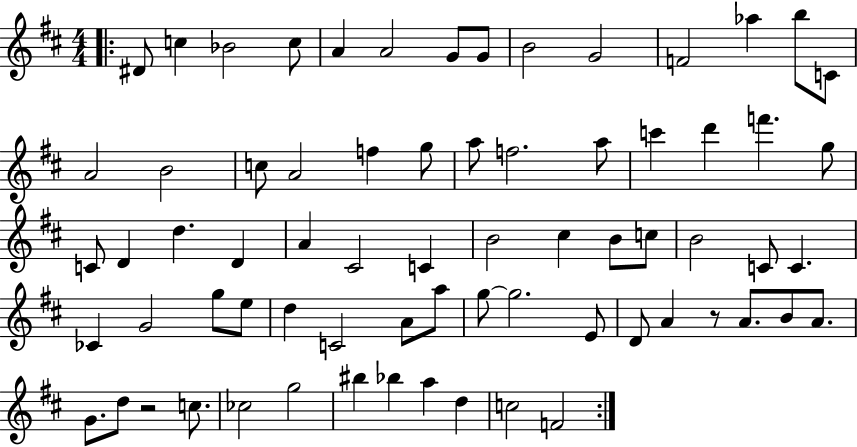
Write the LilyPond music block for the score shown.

{
  \clef treble
  \numericTimeSignature
  \time 4/4
  \key d \major
  \repeat volta 2 { \bar ".|:" dis'8 c''4 bes'2 c''8 | a'4 a'2 g'8 g'8 | b'2 g'2 | f'2 aes''4 b''8 c'8 | \break a'2 b'2 | c''8 a'2 f''4 g''8 | a''8 f''2. a''8 | c'''4 d'''4 f'''4. g''8 | \break c'8 d'4 d''4. d'4 | a'4 cis'2 c'4 | b'2 cis''4 b'8 c''8 | b'2 c'8 c'4. | \break ces'4 g'2 g''8 e''8 | d''4 c'2 a'8 a''8 | g''8~ g''2. e'8 | d'8 a'4 r8 a'8. b'8 a'8. | \break g'8. d''8 r2 c''8. | ces''2 g''2 | bis''4 bes''4 a''4 d''4 | c''2 f'2 | \break }
}